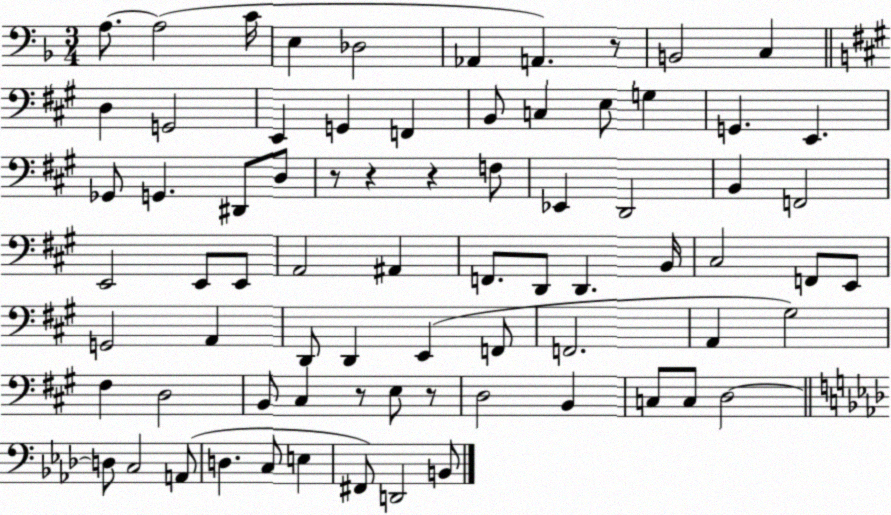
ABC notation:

X:1
T:
M:3/4
L:1/8
K:F clef=bass
A,3/2- (A,4 C/2 | E,2 _D,4 | _A,,2 =A,,3) z | =B,,4 C,2 ||
K:A clef=bass
D,2 =G,,4 | E,,2 =G,,2 =F,,2 | B,, =C,2 E, =G,2 | =G,,3 E,,3 |
_G,, =G,,3 ^D,, =D, | z z2 z2 =F, | _E,,2 D,,4 | B,,2 =F,,4 |
E,,4 E,, E,, | A,,4 ^A,,2 | =F,,3/2 D,, D,,3 B,,/2 | C,4 =F,, E,, |
=G,,4 A,,2 | D,, D,,2 (E,,2 =F,, | =F,,6 | A,,2 G,4) |
F,2 D,4 | B,, C,2 z E, z | D,4 B,,2 | =C, =C, D,4- ||
K:Ab clef=bass
=D, C,4 (=A,, | =D,3 C, =E,2 | ^F,,) =D,,4 =B,, |]